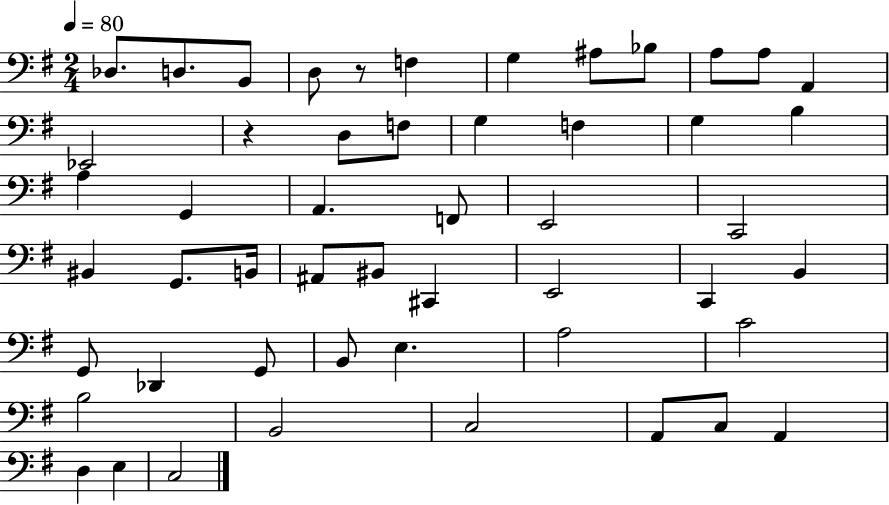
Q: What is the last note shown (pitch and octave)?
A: C3